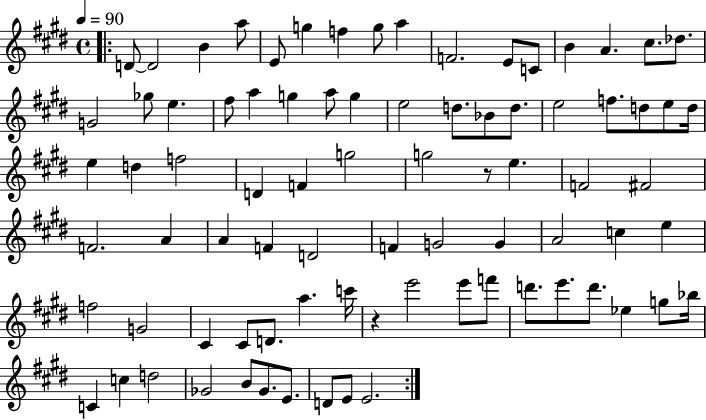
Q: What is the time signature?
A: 4/4